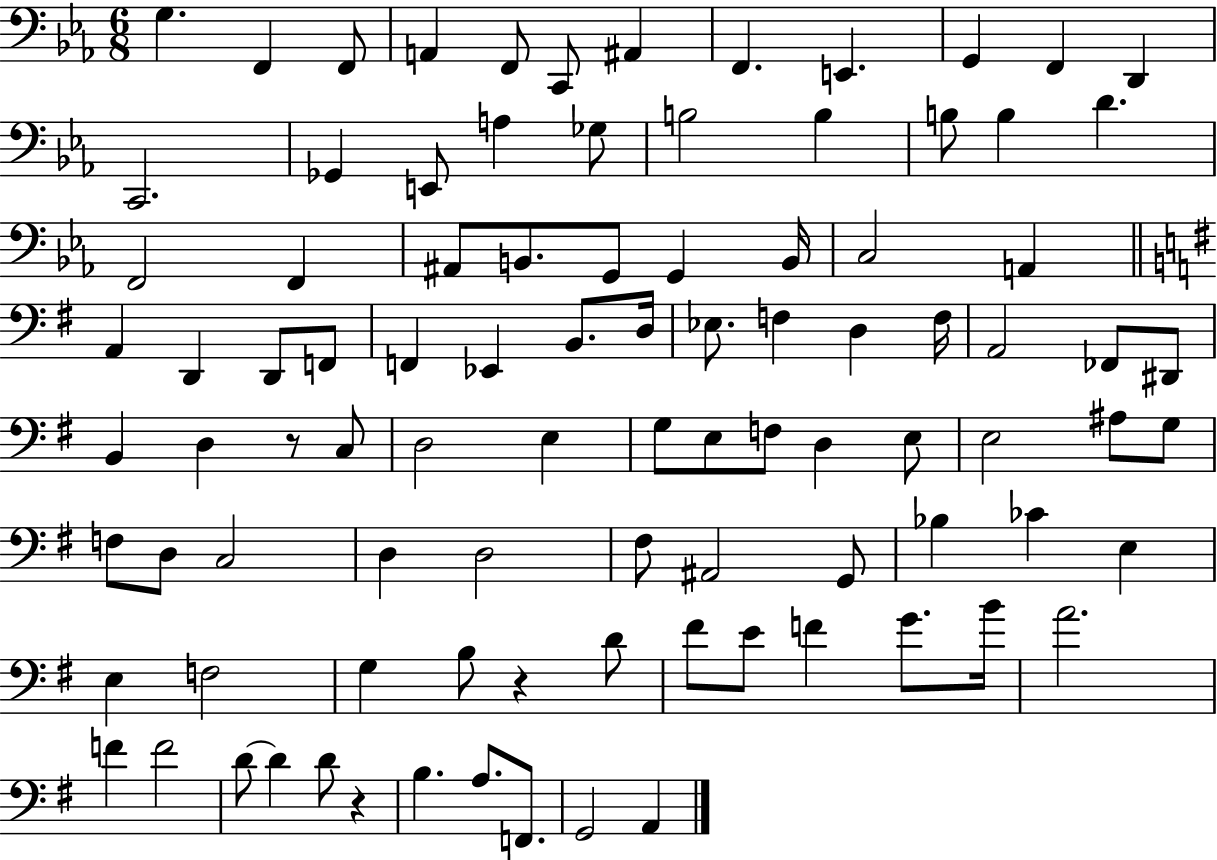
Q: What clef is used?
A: bass